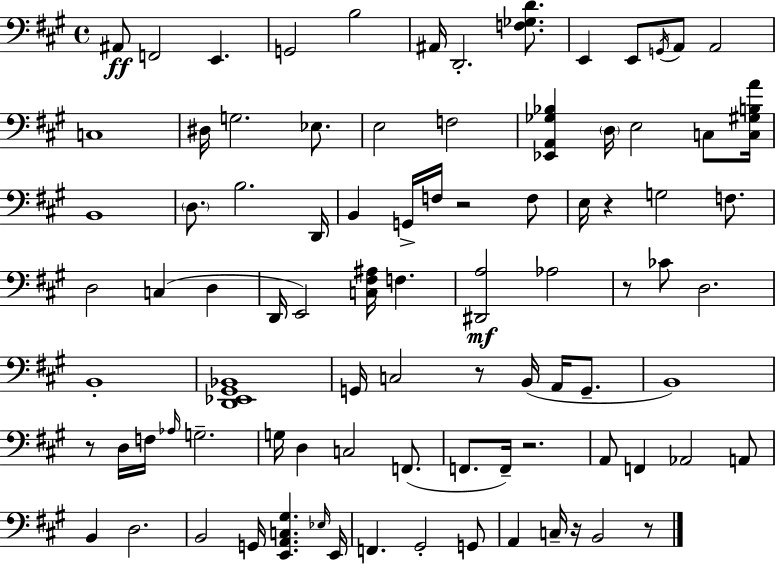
A#2/e F2/h E2/q. G2/h B3/h A#2/s D2/h. [F3,Gb3,D4]/e. E2/q E2/e {G2/s} A2/e A2/h C3/w D#3/s G3/h. Eb3/e. E3/h F3/h [Eb2,A2,Gb3,Bb3]/q D3/s E3/h C3/e [C3,G#3,B3,A4]/s B2/w D3/e. B3/h. D2/s B2/q G2/s F3/s R/h F3/e E3/s R/q G3/h F3/e. D3/h C3/q D3/q D2/s E2/h [C3,F#3,A#3]/s F3/q. [D#2,A3]/h Ab3/h R/e Cb4/e D3/h. B2/w [D2,Eb2,G#2,Bb2]/w G2/s C3/h R/e B2/s A2/s G2/e. B2/w R/e D3/s F3/s {Ab3/s} G3/h. G3/s D3/q C3/h F2/e. F2/e. F2/s R/h. A2/e F2/q Ab2/h A2/e B2/q D3/h. B2/h G2/s [E2,A2,C3,G#3]/q. {Eb3/s} E2/s F2/q. G#2/h G2/e A2/q C3/s R/s B2/h R/e